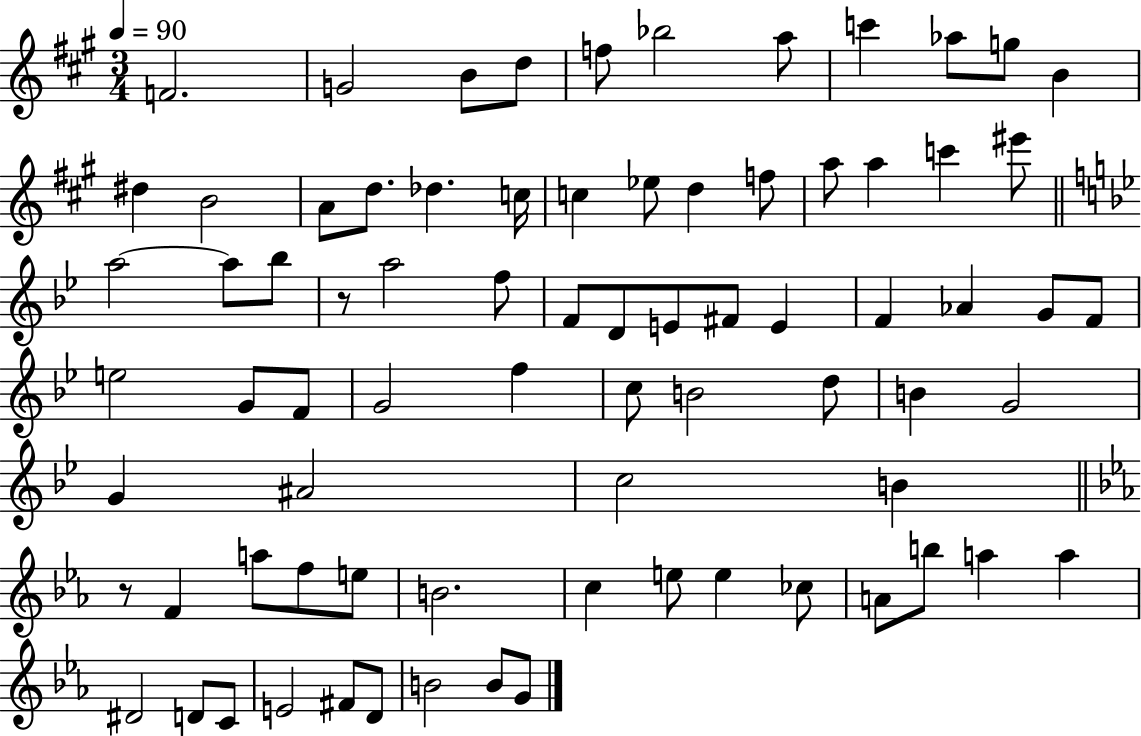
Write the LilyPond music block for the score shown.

{
  \clef treble
  \numericTimeSignature
  \time 3/4
  \key a \major
  \tempo 4 = 90
  f'2. | g'2 b'8 d''8 | f''8 bes''2 a''8 | c'''4 aes''8 g''8 b'4 | \break dis''4 b'2 | a'8 d''8. des''4. c''16 | c''4 ees''8 d''4 f''8 | a''8 a''4 c'''4 eis'''8 | \break \bar "||" \break \key bes \major a''2~ a''8 bes''8 | r8 a''2 f''8 | f'8 d'8 e'8 fis'8 e'4 | f'4 aes'4 g'8 f'8 | \break e''2 g'8 f'8 | g'2 f''4 | c''8 b'2 d''8 | b'4 g'2 | \break g'4 ais'2 | c''2 b'4 | \bar "||" \break \key ees \major r8 f'4 a''8 f''8 e''8 | b'2. | c''4 e''8 e''4 ces''8 | a'8 b''8 a''4 a''4 | \break dis'2 d'8 c'8 | e'2 fis'8 d'8 | b'2 b'8 g'8 | \bar "|."
}